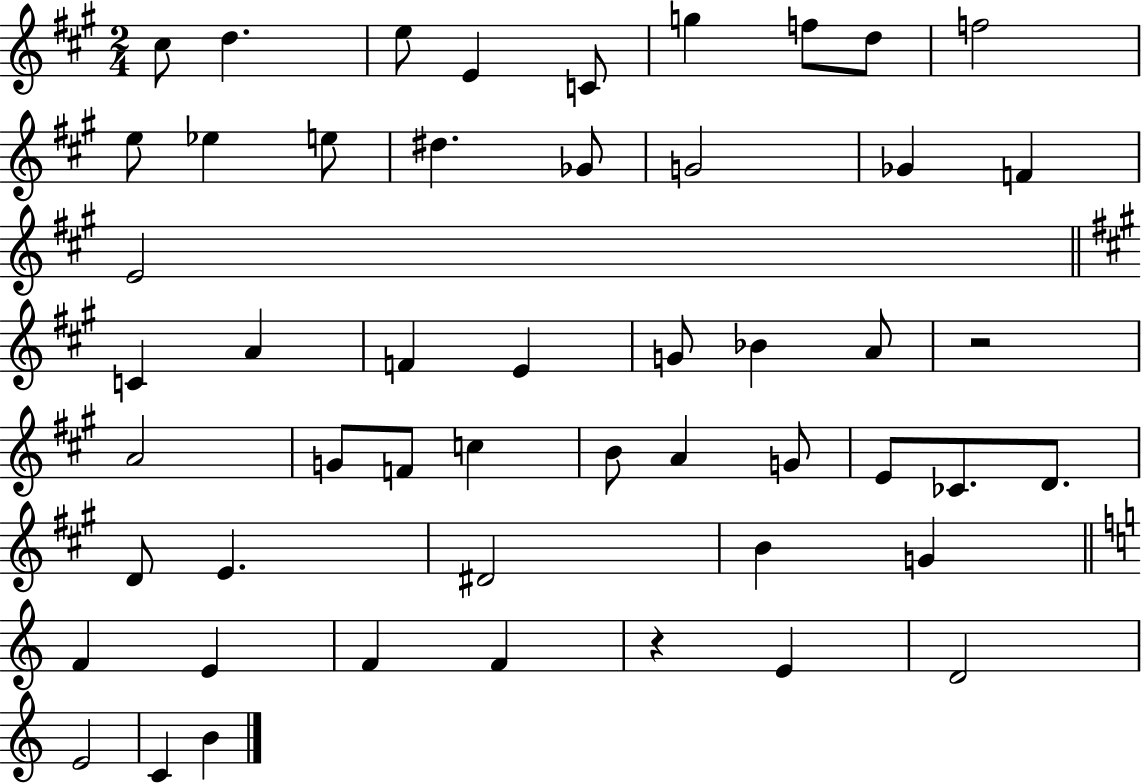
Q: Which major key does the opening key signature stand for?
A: A major